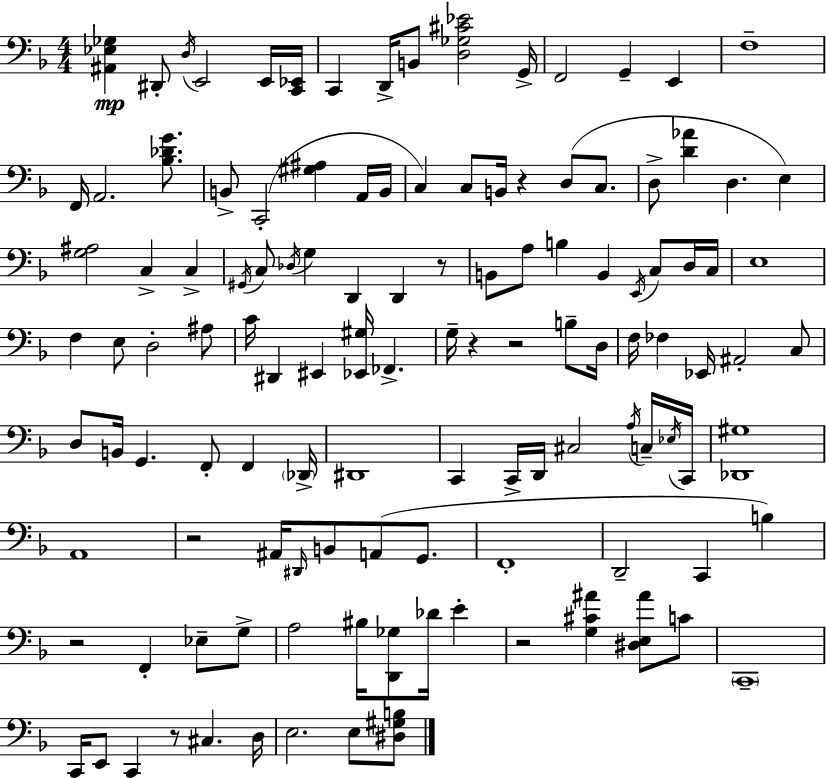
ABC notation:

X:1
T:
M:4/4
L:1/8
K:F clef=bass
!mp![^A,,_E,_G,]2 .^D,, {/=D,/2} =E,,4 =E,,/2 [C,,_E,,]/2 | C,,2 !accent!D,,/2 =B,, [D,_G,^C_E]4 !accent!=G,,/2 | F,,4 !tenuto!G,,2 E,,2 | !tenuto!F,8 |
F,,/2 A,,6 [B,_DG]3/2 | !accent!=B,, (.C,,4 [^G,^A,]2 =A,,/2 =B,,/2 | C,2) C, =B,,/2 z2 (D, C,3/2 | !accent!D, [D_A]2 D,3 E,2) |
[G,^A,]4 !accent!C,2 !accent!C,2 | {/^G,,/2} C, {/_D,/2} =G,2 =D,,2 =D,,2 z | =B,, A, =B,2 =B,,2 {/E,,/2} C, D,/2 C,/2 | E,8 |
F,2 E, .D,4 ^A, | C/2 ^D,,2 ^E,,2 [_E,,^G,]/2 !accent!_F,,3 | !tenuto!G,/2 z2 z4 !tenuto!=B, D,/2 | F,/2 _F,2 _E,,/2 .^A,,4 C, |
D, =B,,/2 G,,3 .F,, F,,2 !accent!_D,,/2 | ^D,,8 | C,,2 !accent!C,,/2 D,,/2 ^C,4 {/A,/2} !tenuto!=C,/2 {/_E,/2} =C,,/2 | [_D,,^G,]8 |
A,,8 | z4 ^A,,/2 {^D,,/2} =B,, (=A,, G,,3/2 | .F,,8 | !tenuto!D,,4 C,,2 =B,2) |
z4 .F,,2 !tenuto!_E, !accent!G, | A,4 ^B,/2 [D,,_G,] _D/2 .E2 | z4 [G,^C^A]2 [^D,E,^A] =C | !tenuto!C,,8 |
C,,/2 E,, C,,2 z ^C,3 D,/2 | E,6 E, [^D,^G,=B,] |]